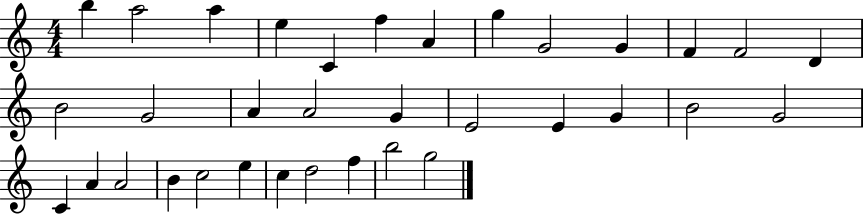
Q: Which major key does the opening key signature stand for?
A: C major